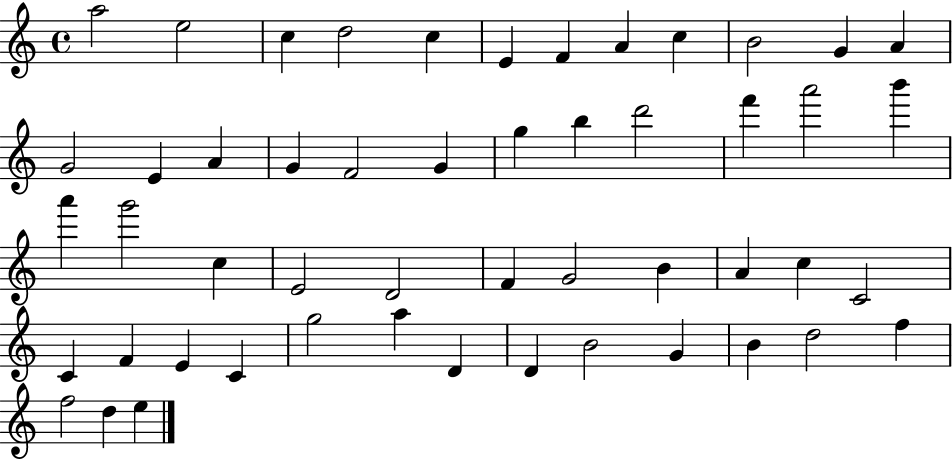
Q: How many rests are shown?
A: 0